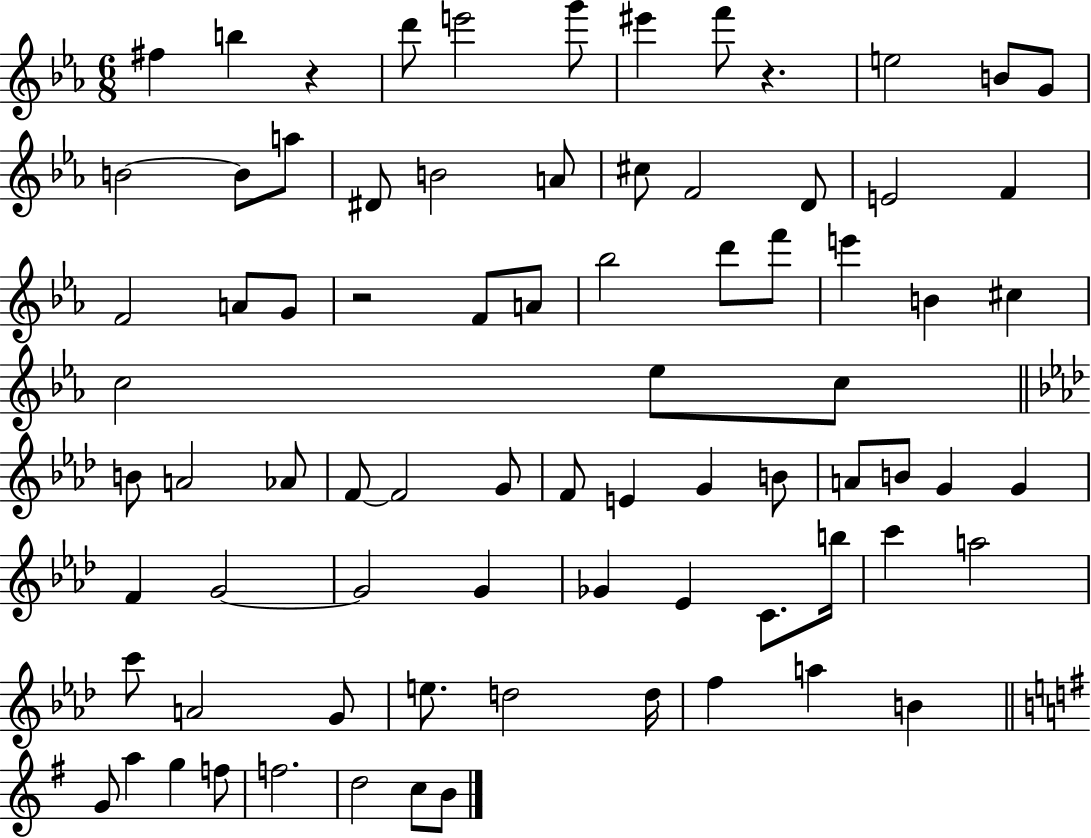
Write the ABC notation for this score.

X:1
T:
M:6/8
L:1/8
K:Eb
^f2 =b2 z2 | d' =e'4 g' | ^e'2 f' z3 | =e4 =B G |
=B4- =B =a | ^D =B4 =A | ^c F4 D | =E4 F2 |
F4 =A G | z4 F =A | b4 d' f' | =e'2 =B2 ^c2 |
c4 e c ||
K:Ab
=B =A4 _A | F- F4 G | F =E2 G2 =B | =A =B G2 G2 |
F2 G4- | G4 G2 | _G2 E2 C3/2 =b/2 | c'2 =a4 |
c' =A4 G | =e3/2 =d4 =d/2 | f2 =a2 =B2 ||
K:G
G a2 g2 =f | =f6 | d4 c B |]